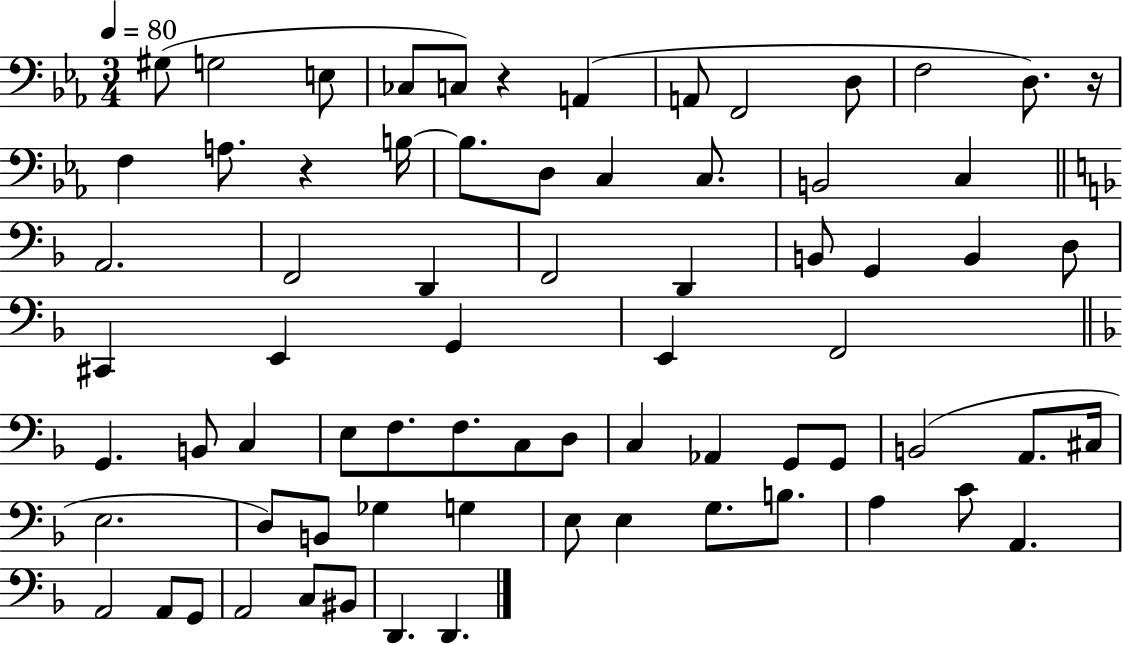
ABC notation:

X:1
T:
M:3/4
L:1/8
Q:1/4=80
K:Eb clef=bass
(^G, =G,4 =E, | _C, =C,) z2 (=A,,2 | =A,, F,,4 D, | F,4 D,3/2) z/2 |
F,2 =A,3/2 z2 =B,/2- | =B,3/2 D, C,2 C,3/2 | =B,,4 C,2 ||
K:F clef=bass
A,,6 | F,,4 D,,2 | F,,4 D,,2 | =B,, G,,2 =B,,2 D, |
^C,,2 E,,2 G,,2 | E,,2 F,,4 ||
K:F clef=bass
G,,3 =B,, C,2 | E, F,3/2 F,3/2 C, D, | C,2 _A,,2 G,, G,, | (=B,,4 A,,3/2 ^C,/2 |
E,6 | D,) =B,, _G,2 =G,2 | E, E,2 G,3/2 =B,3/2 | A,2 C A,,3 |
A,,4 A,, G,, | A,,4 C, ^B,, | D,,3 D,,3 |]